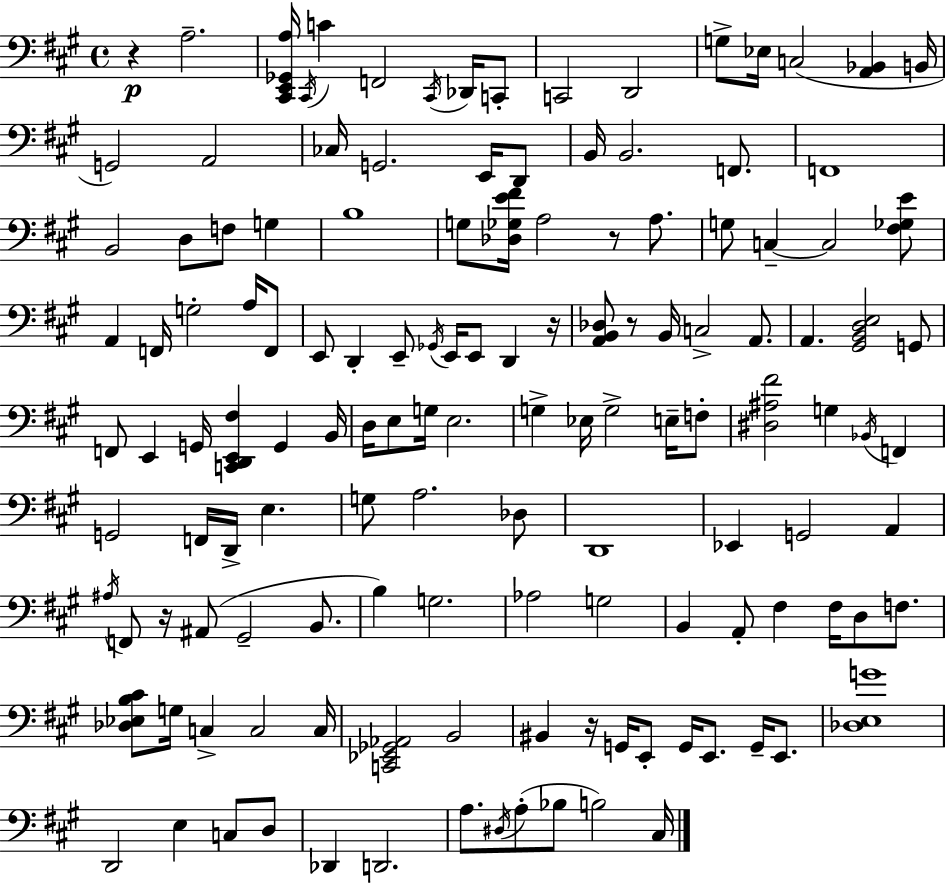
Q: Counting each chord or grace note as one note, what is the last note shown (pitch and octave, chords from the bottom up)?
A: C#3